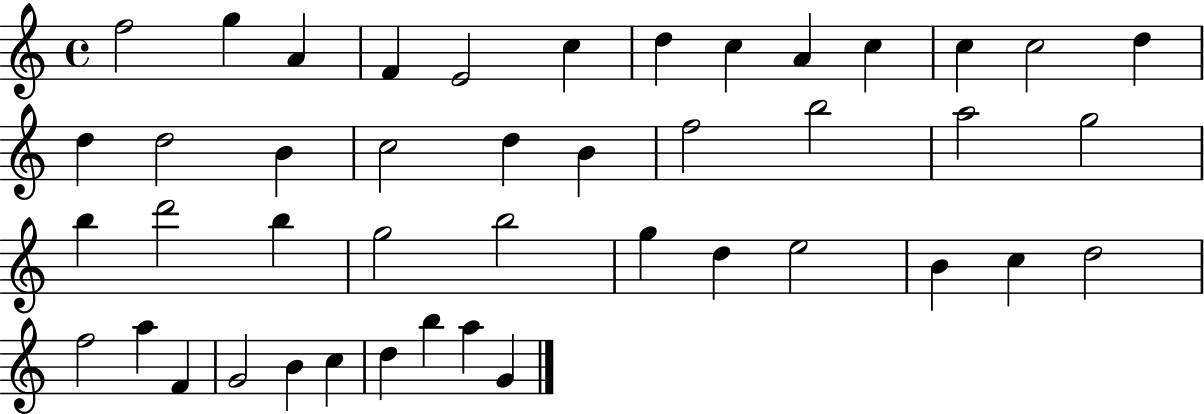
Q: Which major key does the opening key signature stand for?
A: C major